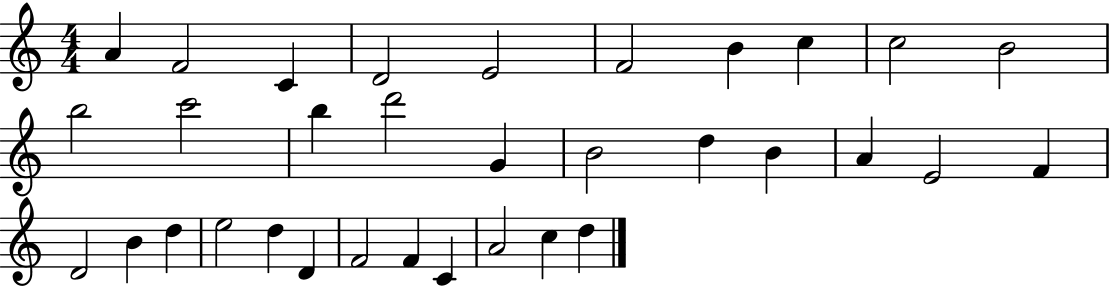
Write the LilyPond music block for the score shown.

{
  \clef treble
  \numericTimeSignature
  \time 4/4
  \key c \major
  a'4 f'2 c'4 | d'2 e'2 | f'2 b'4 c''4 | c''2 b'2 | \break b''2 c'''2 | b''4 d'''2 g'4 | b'2 d''4 b'4 | a'4 e'2 f'4 | \break d'2 b'4 d''4 | e''2 d''4 d'4 | f'2 f'4 c'4 | a'2 c''4 d''4 | \break \bar "|."
}